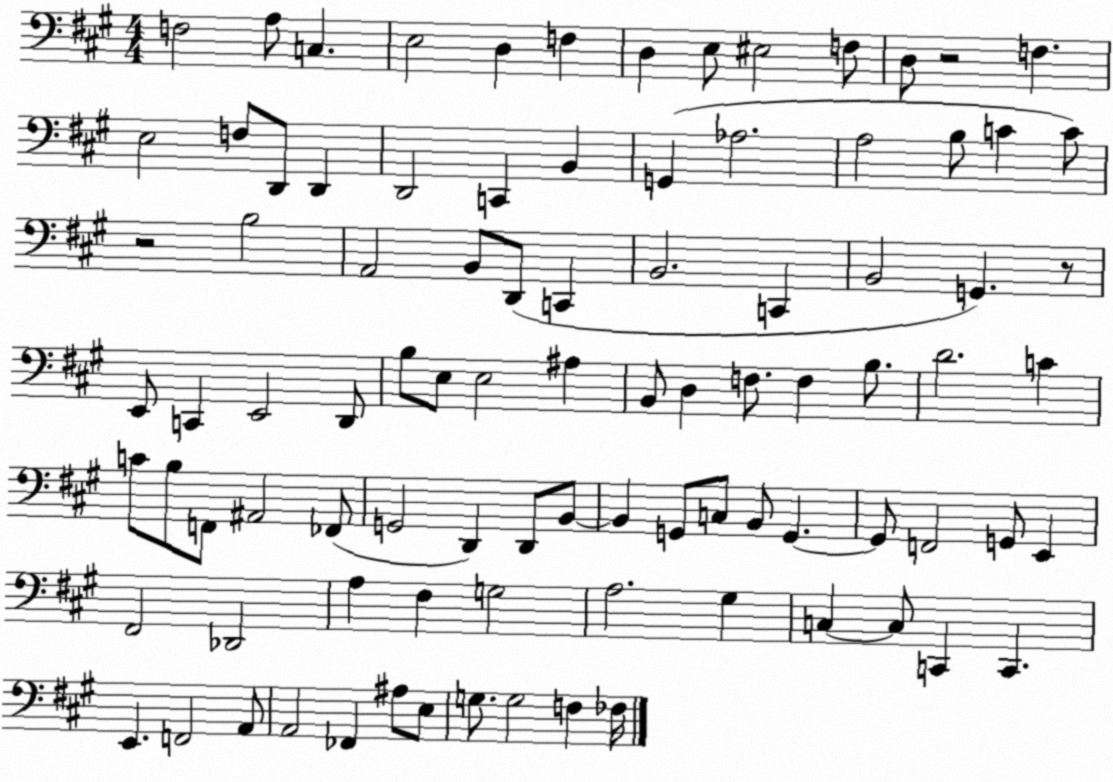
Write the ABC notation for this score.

X:1
T:
M:4/4
L:1/8
K:A clef=bass
=F,4 A, =C,3 | E,4 D,2 =F,2 | D,2 E, ^E,4 =F, | D, z4 =F,3 |
E,4 =F, D,, D,,2 | D,,4 =C,,2 B,,2 | (=G,,2 _A,6 | A,4 B, =C2 =C) |
z4 B,4 | A,,4 B,, (D,, =C,,2 | B,,6 =C,,2 | B,,4 =G,,3) z |
E,, =C,,2 E,,4 D,, | B, E, E,4 ^A,2 | B,, D,2 =F,3/2 =F,2 B,3/2 | D6 =C2 |
=C B, =F,, ^A,,4 (_F,, | =G,,4 D,,2) D,, B,,- | B,,2 =G,, =C, B,, =G,,3- | =G,, =F,,4 =G,, E,,2 |
F,,4 _D,,4 | A,2 F,2 =G,4 | A,6 G,2 | =C,2- =C, =C,,2 =C,,3 |
E,,3 =F,,4 A,, | A,,4 _F,,2 ^A, E, | =G,3/2 =G,4 =F,2 _F,/2 |]